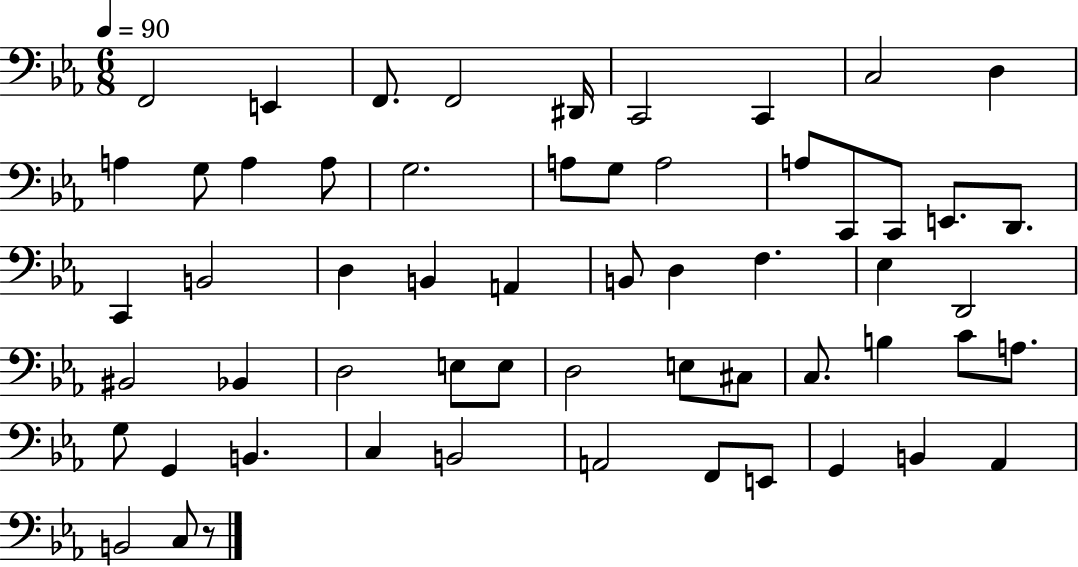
F2/h E2/q F2/e. F2/h D#2/s C2/h C2/q C3/h D3/q A3/q G3/e A3/q A3/e G3/h. A3/e G3/e A3/h A3/e C2/e C2/e E2/e. D2/e. C2/q B2/h D3/q B2/q A2/q B2/e D3/q F3/q. Eb3/q D2/h B#2/h Bb2/q D3/h E3/e E3/e D3/h E3/e C#3/e C3/e. B3/q C4/e A3/e. G3/e G2/q B2/q. C3/q B2/h A2/h F2/e E2/e G2/q B2/q Ab2/q B2/h C3/e R/e